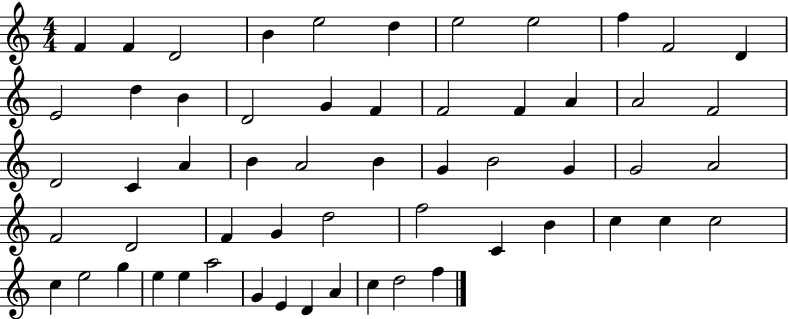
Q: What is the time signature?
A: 4/4